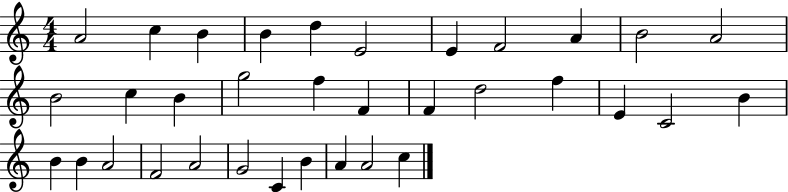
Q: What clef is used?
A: treble